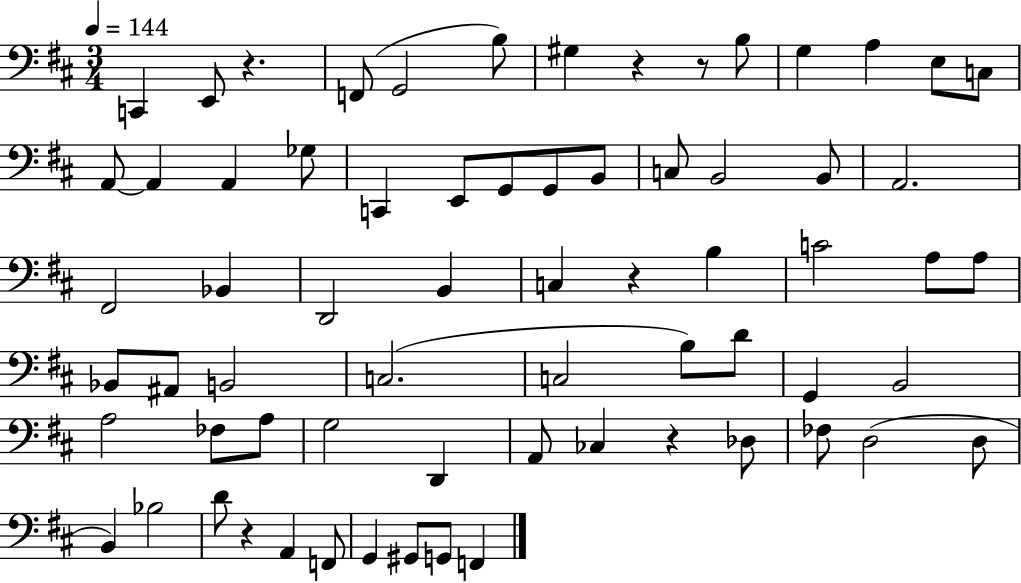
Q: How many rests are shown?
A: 6